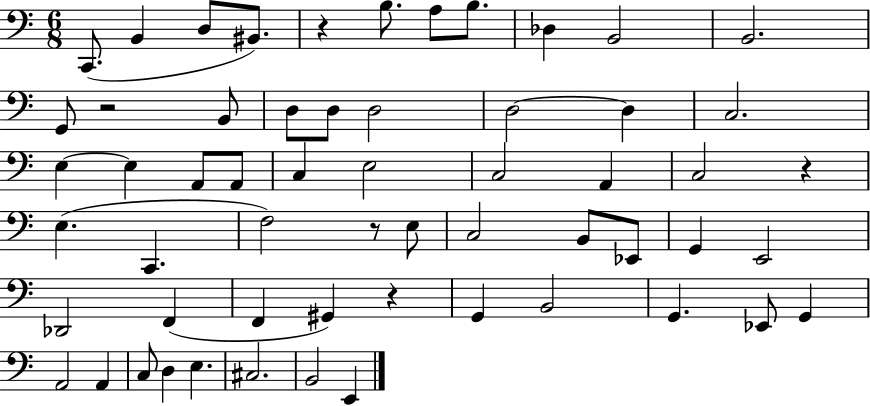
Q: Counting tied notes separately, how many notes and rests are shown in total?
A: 58